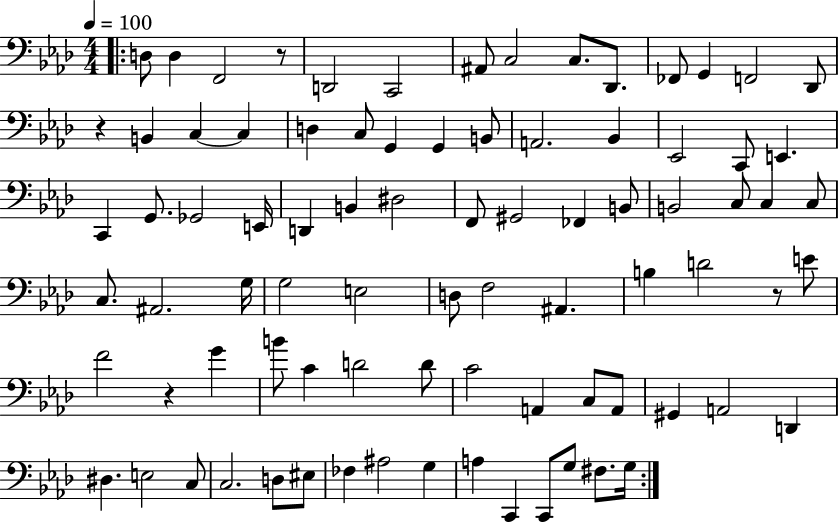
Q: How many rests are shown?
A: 4